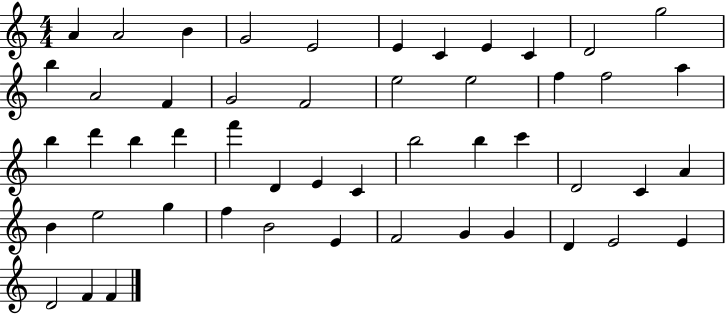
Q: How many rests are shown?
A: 0